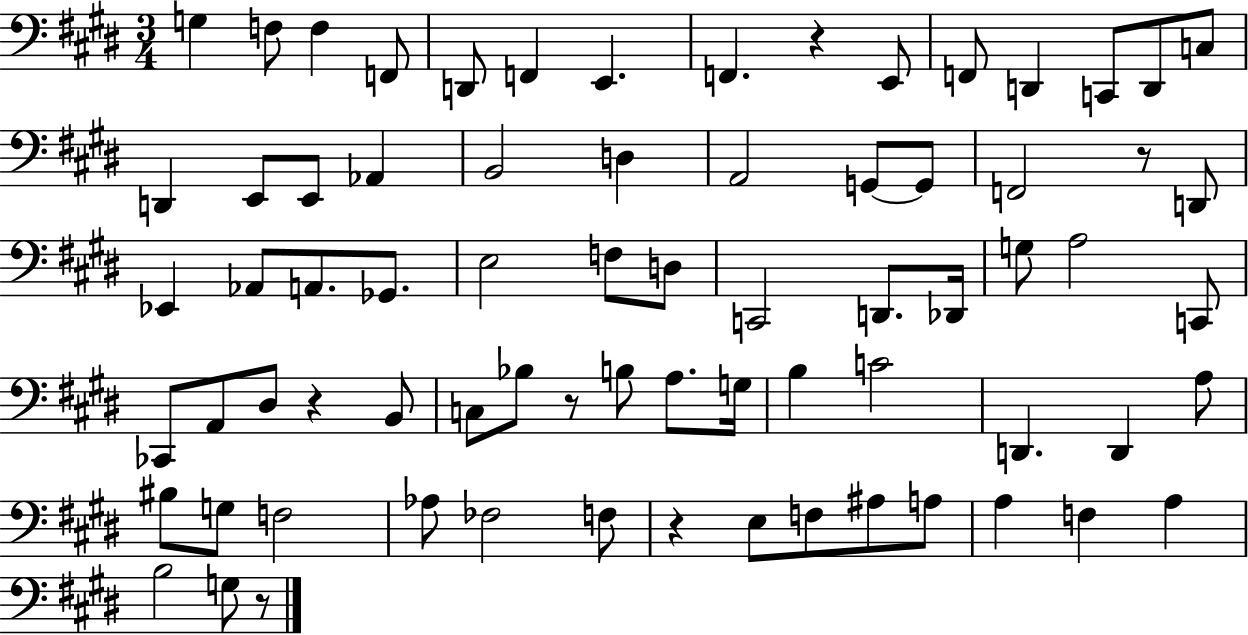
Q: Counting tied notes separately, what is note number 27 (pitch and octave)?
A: Ab2